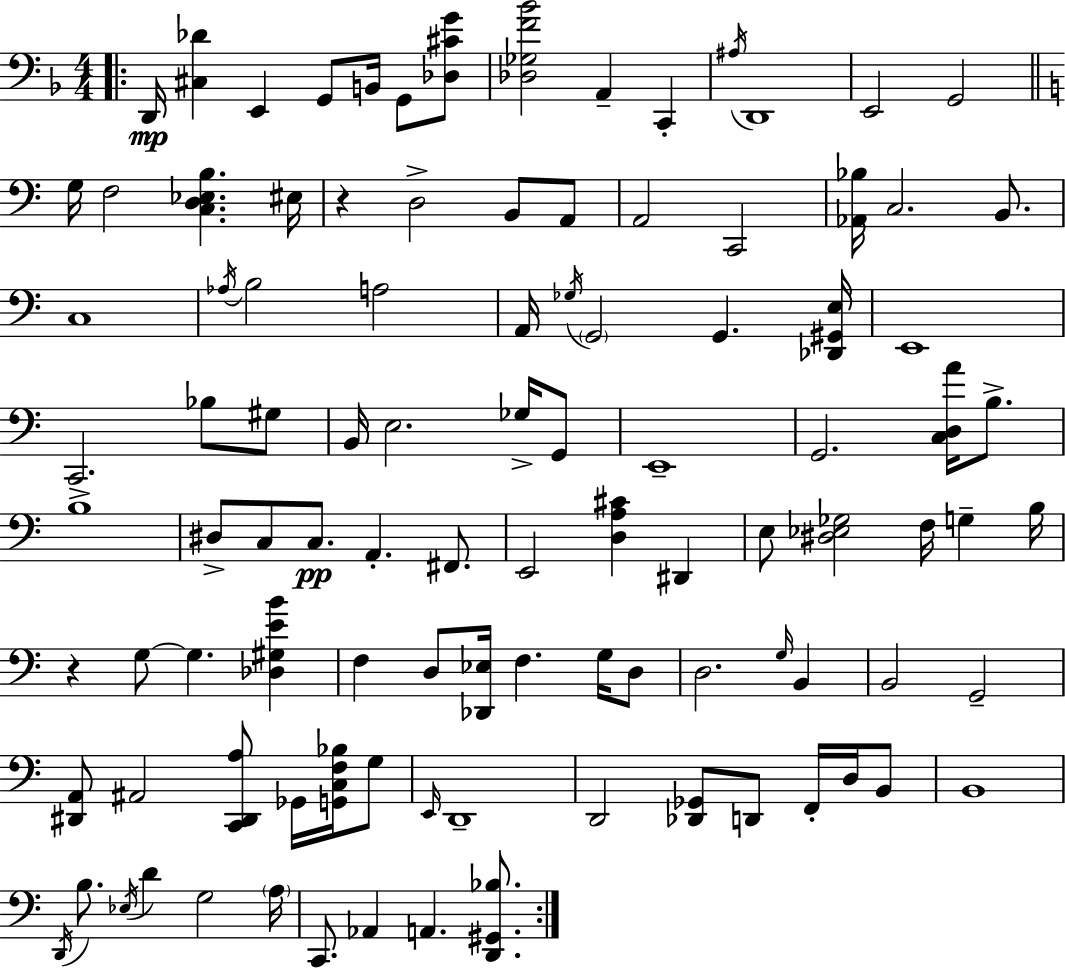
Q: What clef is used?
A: bass